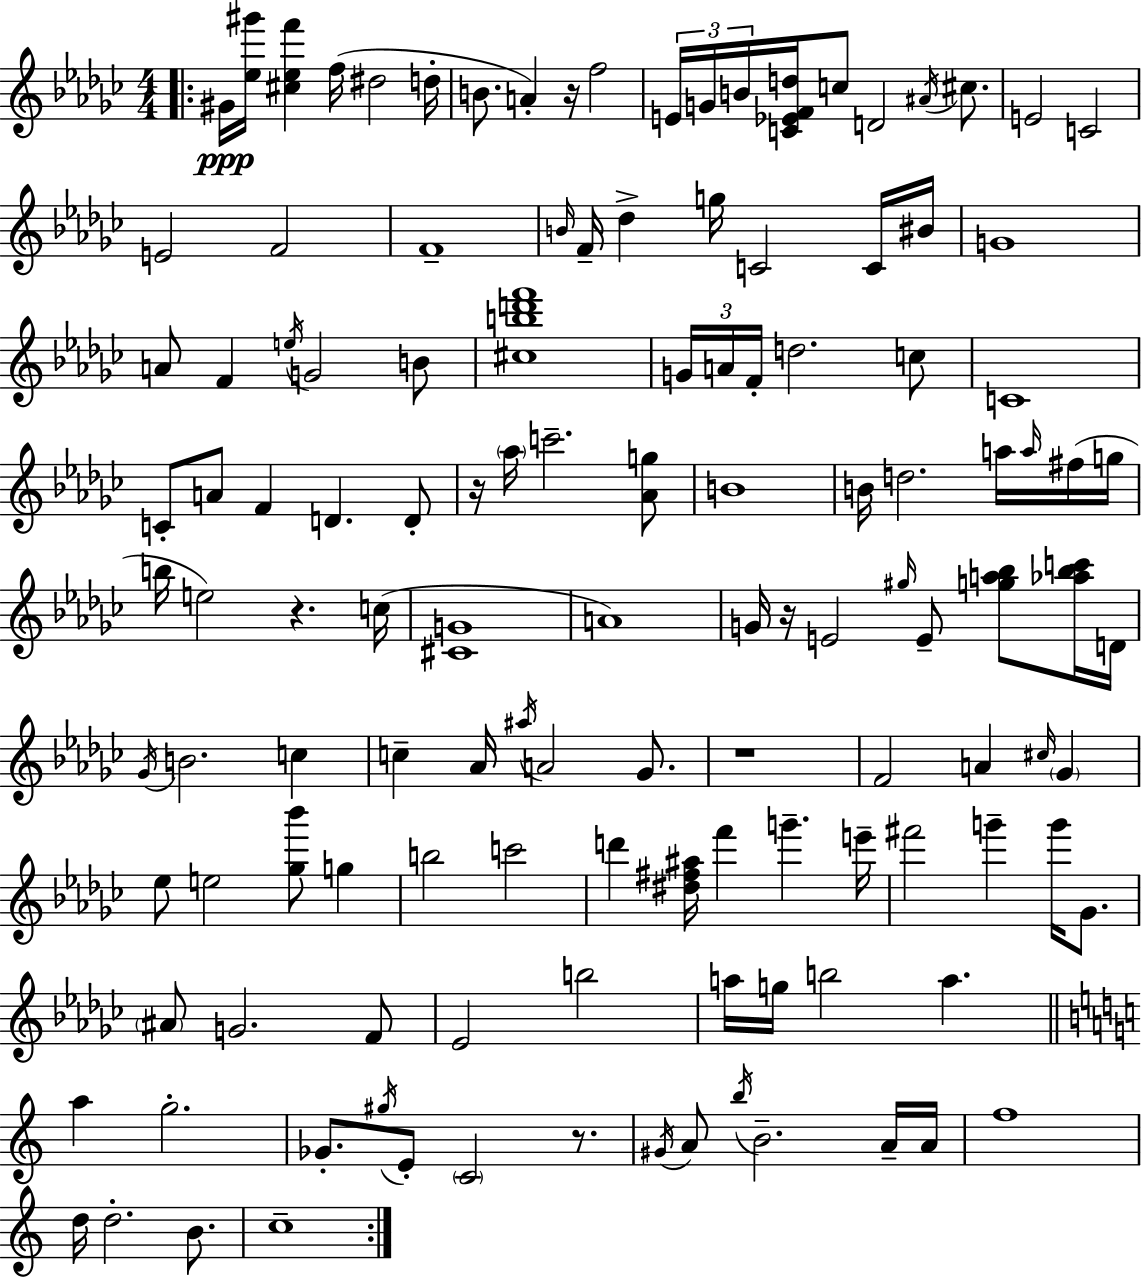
{
  \clef treble
  \numericTimeSignature
  \time 4/4
  \key ees \minor
  \repeat volta 2 { \bar ".|:" gis'16\ppp <ees'' gis'''>16 <cis'' ees'' f'''>4 f''16( dis''2 d''16-. | b'8. a'4-.) r16 f''2 | \tuplet 3/2 { e'16 g'16 b'16 } <c' ees' f' d''>16 c''8 d'2 \acciaccatura { ais'16 } cis''8. | e'2 c'2 | \break e'2 f'2 | f'1-- | \grace { b'16 } f'16-- des''4-> g''16 c'2 c'16 bis'16 | g'1 | \break a'8 f'4 \acciaccatura { e''16 } g'2 b'8 | <cis'' b'' d''' f'''>1 | \tuplet 3/2 { g'16 a'16 f'16-. } d''2. c''8 | c'1 | \break c'8-. a'8 f'4 d'4. d'8-. | r16 \parenthesize aes''16 c'''2.-- <aes' g''>8 | b'1 | b'16 d''2. a''16 \grace { a''16 } fis''16( g''16 | \break b''16 e''2) r4. c''16( | <cis' g'>1 | a'1) | g'16 r16 e'2 \grace { gis''16 } e'8-- <g'' a'' bes''>8 <aes'' bes'' c'''>16 d'16 | \break \acciaccatura { ges'16 } b'2. c''4 | c''4-- aes'16 \acciaccatura { ais''16 } a'2 ges'8. | r1 | f'2 a'4 \grace { cis''16 } \parenthesize ges'4 | \break ees''8 e''2 <ges'' bes'''>8 g''4 | b''2 c'''2 | d'''4 <dis'' fis'' ais''>16 f'''4 g'''4.-- e'''16-- | fis'''2 g'''4-- g'''16 ges'8. | \break \parenthesize ais'8 g'2. f'8 | ees'2 b''2 | a''16 g''16 b''2 a''4. | \bar "||" \break \key c \major a''4 g''2.-. | ges'8.-. \acciaccatura { gis''16 } e'8-. \parenthesize c'2 r8. | \acciaccatura { gis'16 } a'8 \acciaccatura { b''16 } b'2.-- a'16-- a'16 | f''1 | \break d''16 d''2.-. b'8. | c''1-- | }
}